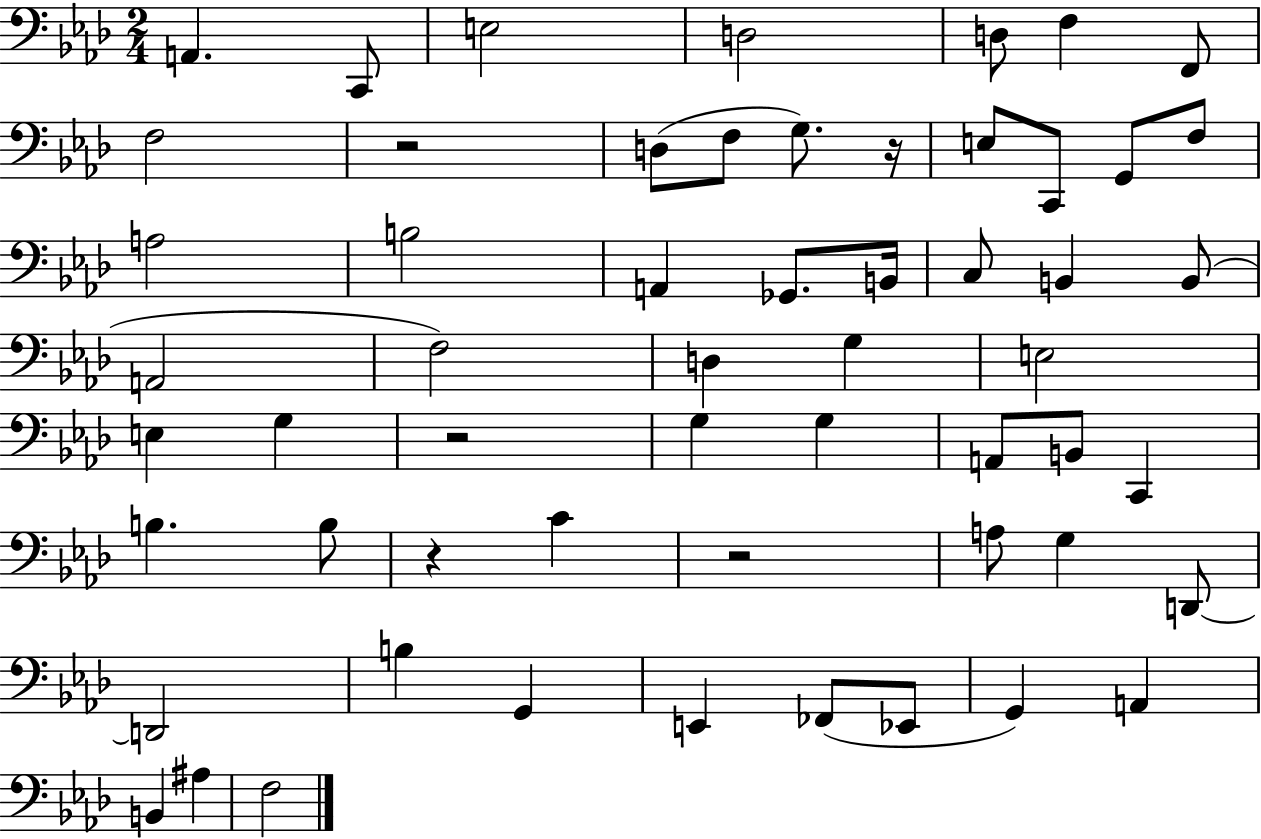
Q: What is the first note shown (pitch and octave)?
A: A2